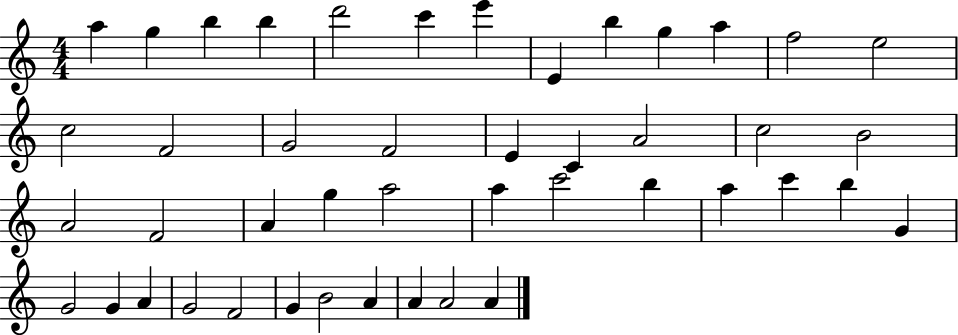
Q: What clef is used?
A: treble